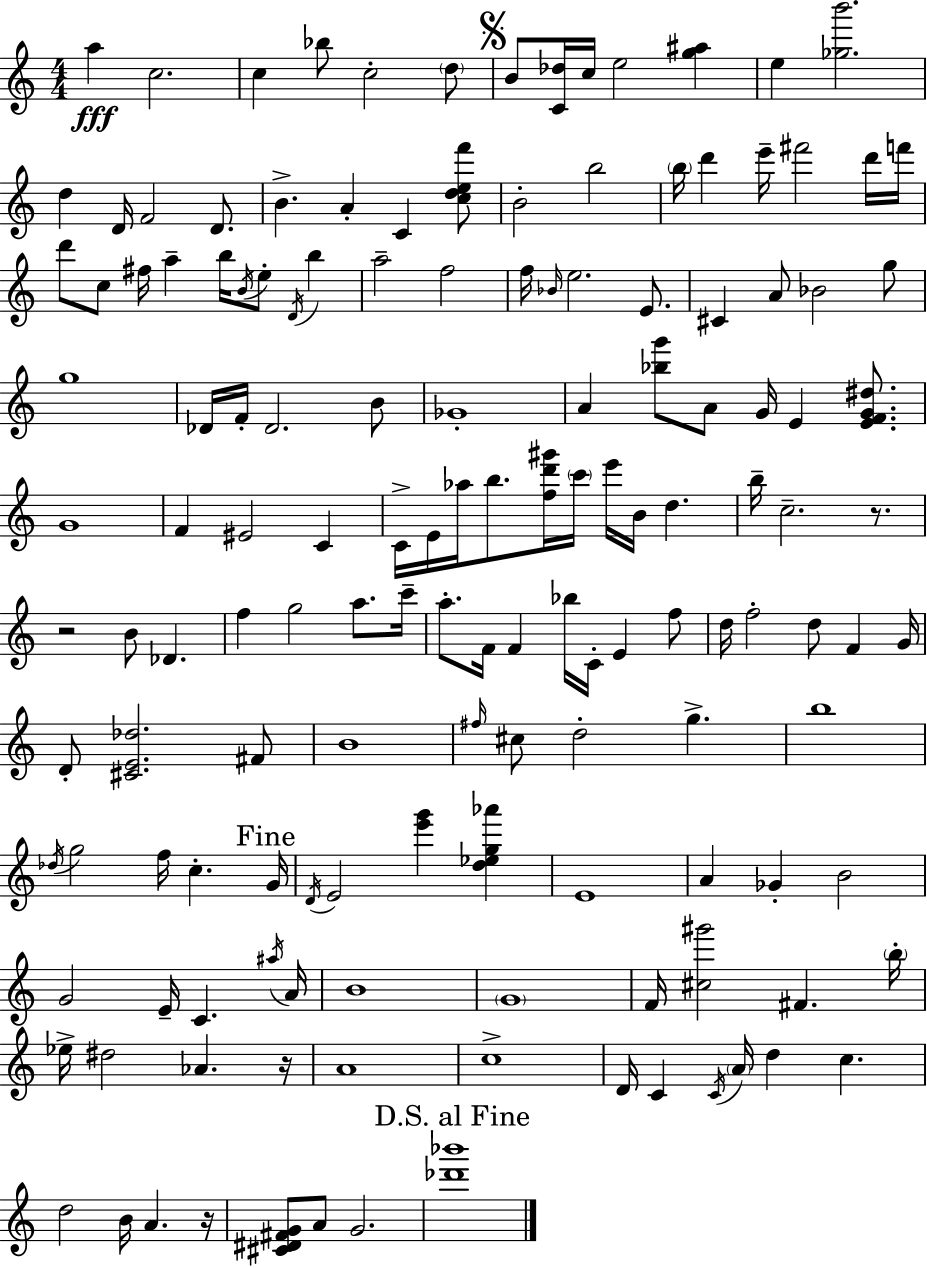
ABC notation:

X:1
T:
M:4/4
L:1/8
K:Am
!fff!a2 c6 | c2 _b .c4 d !segno!| B [C_d]/2 c/2 e4 [g^a]2 | e2 [_gb']6 |
d2 D/2 F4 D3/2 | !accent!B3 .A2 C2 [cdef'] | .B4 b4 | b/2 d'2 !tenuto!e'/2 ^f'4 d'/2 =f'/2 |
d' c ^f/2 !tenuto!a2 b/2 {/B/2} .e {/D/2} b2 | !tenuto!a4 f4 | f/2 {_B/2} e6 E3/2 | ^C2 A _B4 g |
g8 | _D/2 .F/2 _D6 B | ._G8 | A2 [_bg'] A G/2 E2 [EFG^d]3/2 |
G8 | F2 ^E4 C2 | !accent!C/2 E/2 _a/2 b3/2 [fd'^g']/2 c'/2 e'/2 B/2 d3 | !tenuto!b/2 !tenuto!c6 z3/2 |
z4 B _D3 | f2 g4 a3/2 !tenuto!c'/2 | .a3/2 F/2 F2 _b/2 .C/2 E2 f | d/2 .f4 d F2 G/2 |
.D [^CE_d]6 ^F | B8 | {^f/2} ^c .d4 !accent!g3 | b8 |
{/_d/2} g4 f/2 .c3 G/2 "^Fine"| {/D/2} E4 [e'g']2 [d_eg_a']2 | E8 | A2 ._G2 B4 |
G4 !tenuto!E/2 C3 {/^a/2} =A/2 | B8 | G8 | F/2 [^c^g']4 ^F3 .b/2 |
!accent!_e/2 ^d4 _A3 z/2 | A8 | !accent!c8 | D/2 C2 {/C/2} A/2 d2 c3 |
d4 B/2 A3 z/2 | [^C^D^FG] A G6 | [_d'_b']8 "^D.S. al Fine"|]